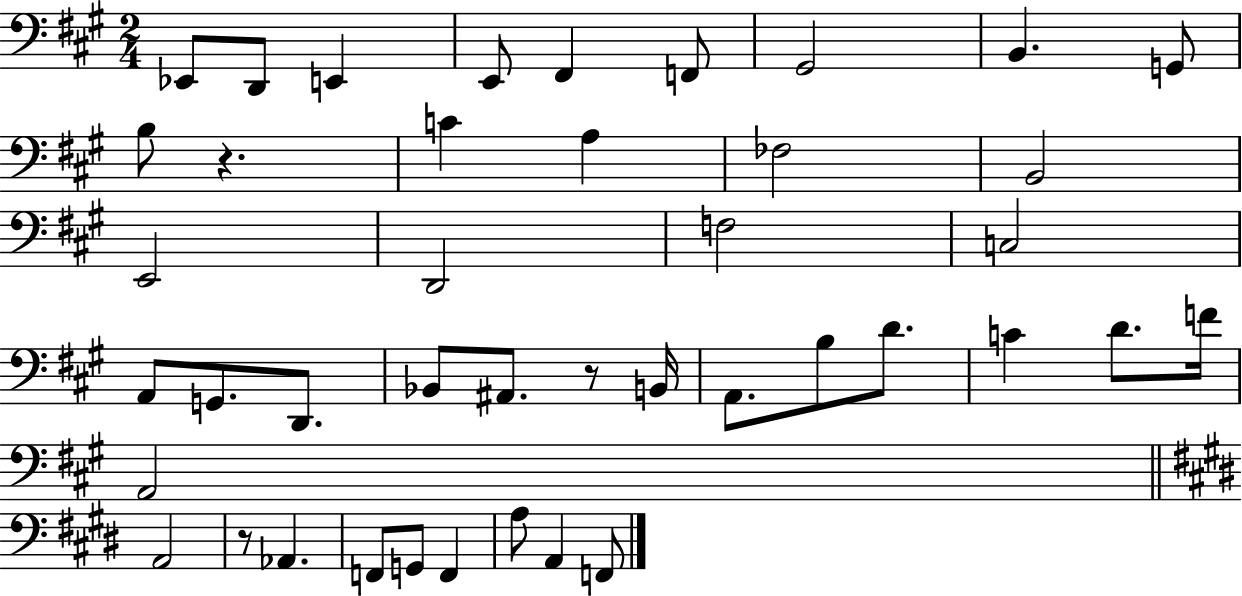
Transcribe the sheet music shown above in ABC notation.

X:1
T:
M:2/4
L:1/8
K:A clef=bass
_E,, D,, =E,,2 | E,, F,,2 =F,, | G,,4 | B,,3 =G,, |
B, z3 | =C2 A,2 | _F,4 | B,,4 |
E,,4 | D,,4 | =F,4 | =C,4 |
A,, =G,,3/2 D,,3/2 | _B,, ^A,,3/2 z =B,,/2 | A,,3/2 B, D3/2 | =C2 D3/2 =F/2 |
A,,4 ||
K:E clef=bass
A,,4 | z _A,,3 | =F,, =G,, =F,,2 | A, A,,2 =F,, |]